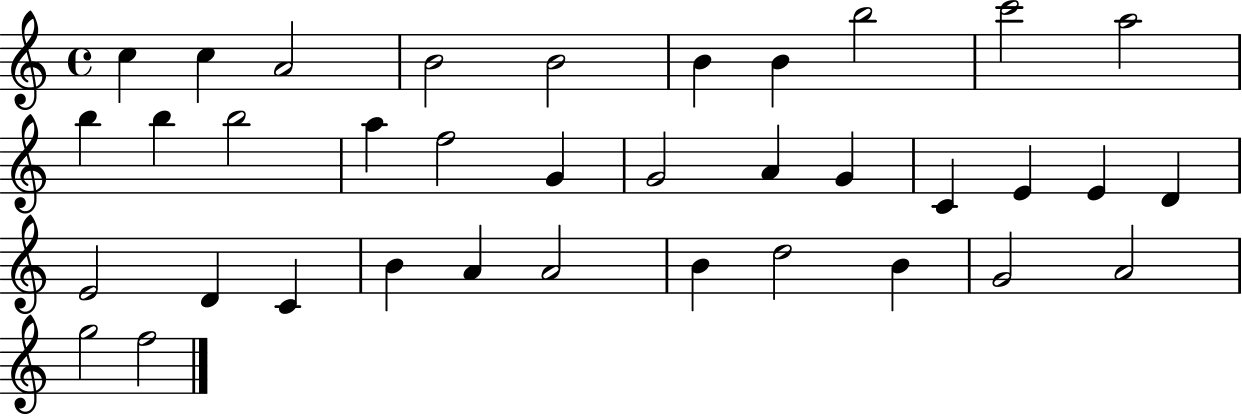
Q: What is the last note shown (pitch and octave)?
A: F5